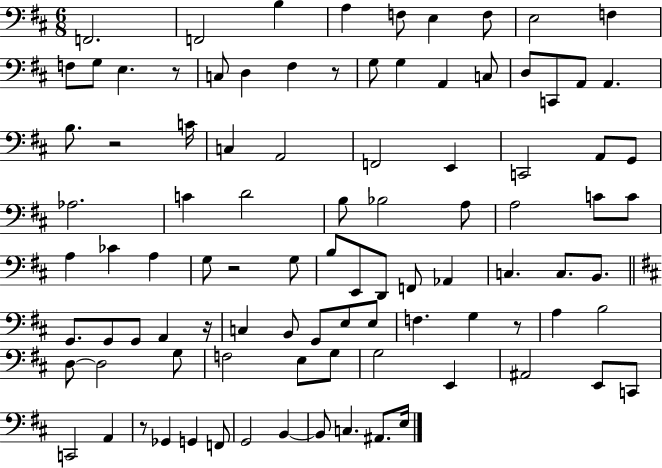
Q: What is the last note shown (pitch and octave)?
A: E3